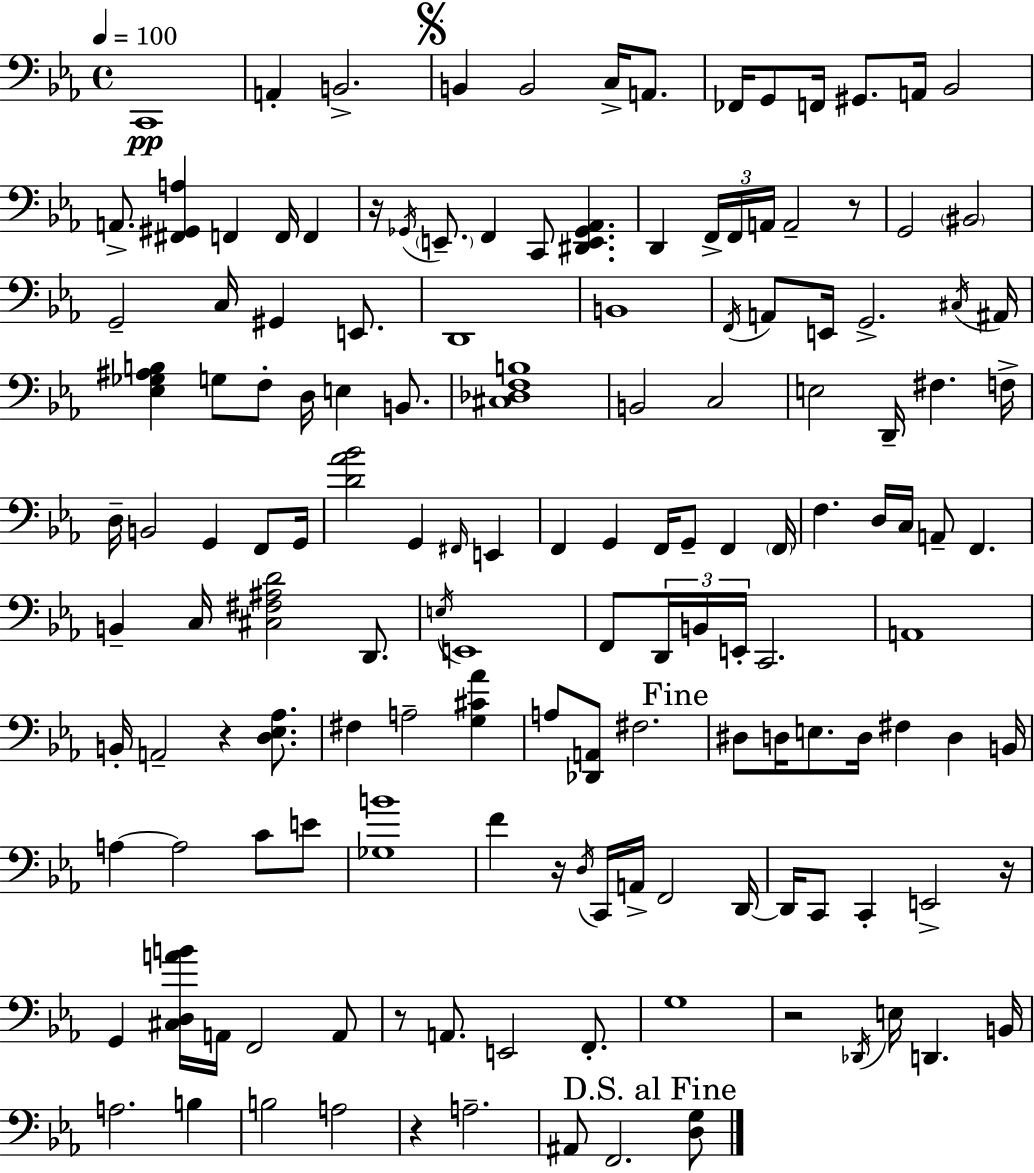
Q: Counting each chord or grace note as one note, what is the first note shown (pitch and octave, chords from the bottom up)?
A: C2